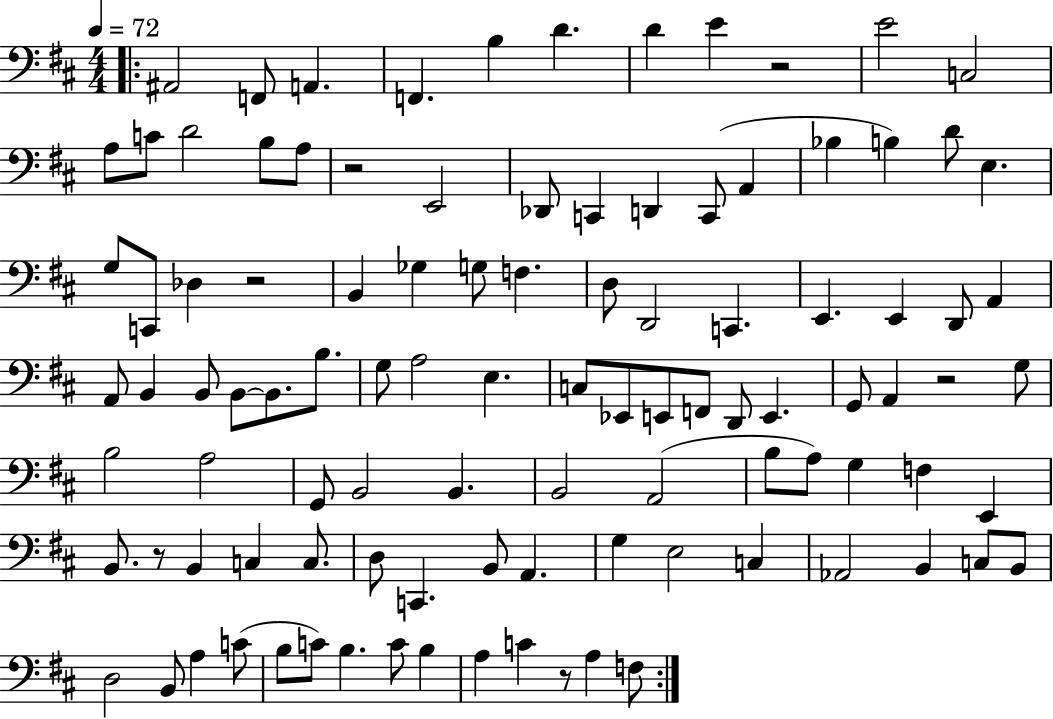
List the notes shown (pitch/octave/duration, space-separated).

A#2/h F2/e A2/q. F2/q. B3/q D4/q. D4/q E4/q R/h E4/h C3/h A3/e C4/e D4/h B3/e A3/e R/h E2/h Db2/e C2/q D2/q C2/e A2/q Bb3/q B3/q D4/e E3/q. G3/e C2/e Db3/q R/h B2/q Gb3/q G3/e F3/q. D3/e D2/h C2/q. E2/q. E2/q D2/e A2/q A2/e B2/q B2/e B2/e B2/e. B3/e. G3/e A3/h E3/q. C3/e Eb2/e E2/e F2/e D2/e E2/q. G2/e A2/q R/h G3/e B3/h A3/h G2/e B2/h B2/q. B2/h A2/h B3/e A3/e G3/q F3/q E2/q B2/e. R/e B2/q C3/q C3/e. D3/e C2/q. B2/e A2/q. G3/q E3/h C3/q Ab2/h B2/q C3/e B2/e D3/h B2/e A3/q C4/e B3/e C4/e B3/q. C4/e B3/q A3/q C4/q R/e A3/q F3/e